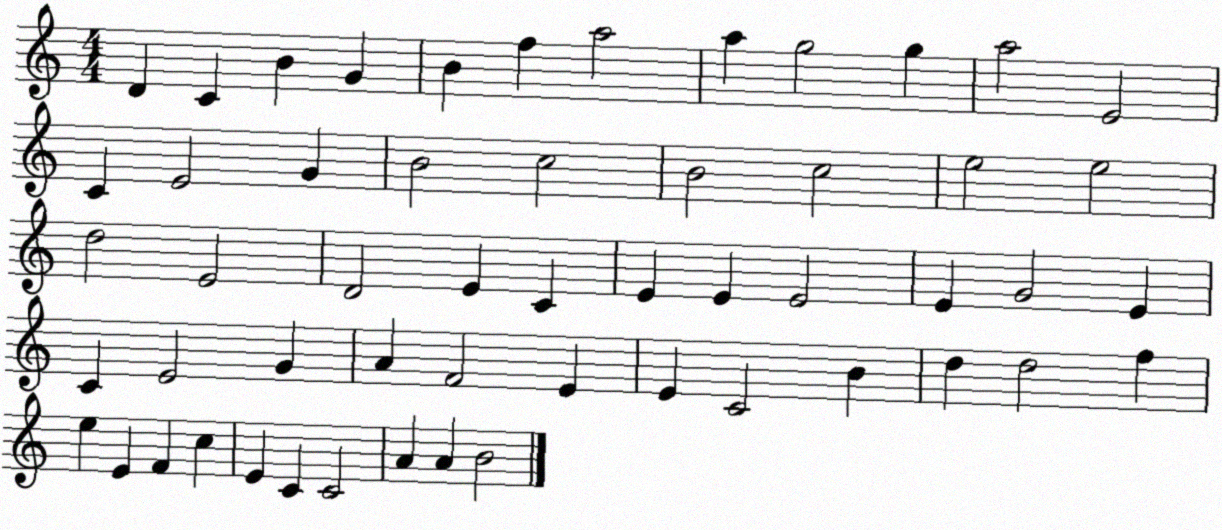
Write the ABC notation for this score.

X:1
T:
M:4/4
L:1/8
K:C
D2 C2 B2 G2 | B2 f2 a4 | a2 g4 g2 | a4 E4 |
C2 E4 G2 | B4 c4 | B4 c4 | e4 e4 |
d4 E4 | D4 E2 C2 | E2 E2 E4 | E2 G4 E2 |
C2 E4 G2 | A2 F4 E2 | E2 C4 B2 | d2 d4 f2 |
e2 E2 F2 c2 | E2 C2 C4 | A2 A2 B4 |]